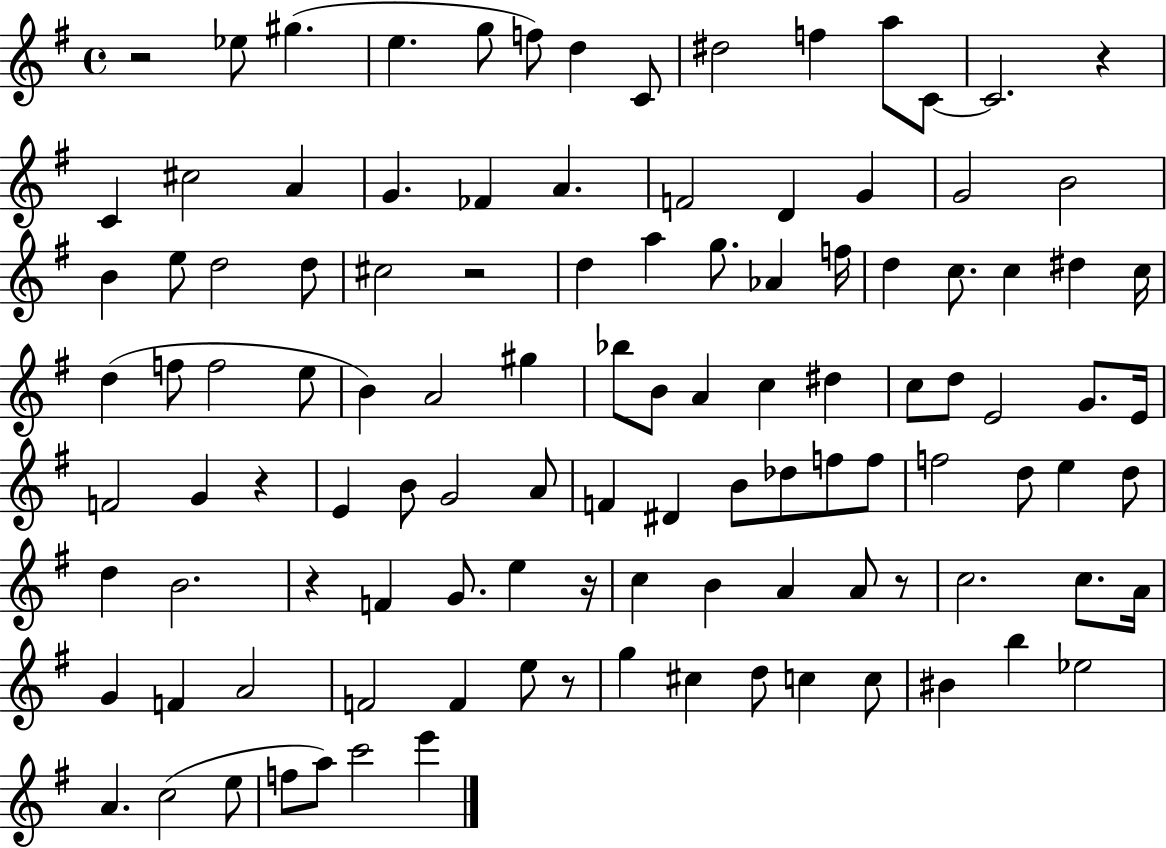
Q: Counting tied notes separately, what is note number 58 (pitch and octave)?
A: E4